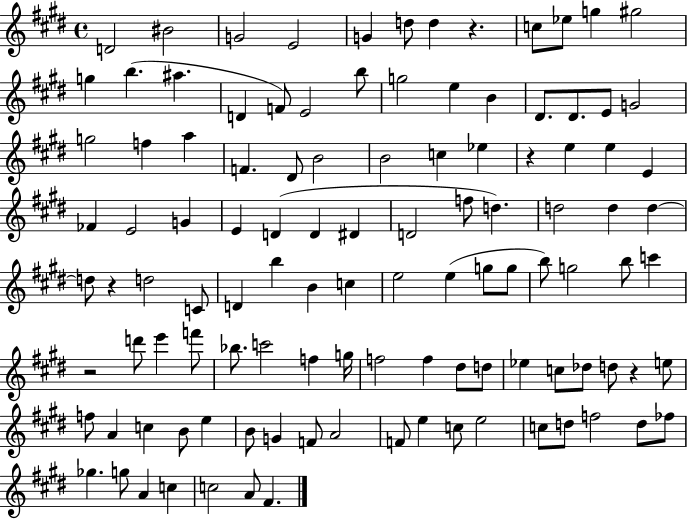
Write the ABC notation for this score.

X:1
T:
M:C
L:1/8
K:E
=D4 ^B4 | =G4 E4 | =G2 =d =d2 z3 | =c _e =g2 ^g4 |
=g2 (b3 ^a3 | =D2 =F) E4 b | =g4 e2 B2 | D3/2 D3/2 E =G4 |
=g4 =f2 a2 | =F3 D B4 | B4 =c2 _e2 | z2 e2 e2 E2 |
_F2 E4 =G2 | E2 (=D2 =D2 ^D2 | =D4 =f =d3) | =d4 =d2 =d2- |
=d z2 =d4 =C | =D2 b2 B2 =c2 | e4 (e2 =g =g | b) =g4 b =c'2 |
z4 =d' e'2 =f' | _b3/2 =c'4 =f2 =g/2 | =f4 =f2 d =d | _e2 =c _d =d z2 =e |
=f A2 =c2 B e2 | B =G2 =F A4 | =F e2 =c e4 | =c =d =f4 =d _f |
_g3 =g A2 =c2 | =c4 A F3 |]